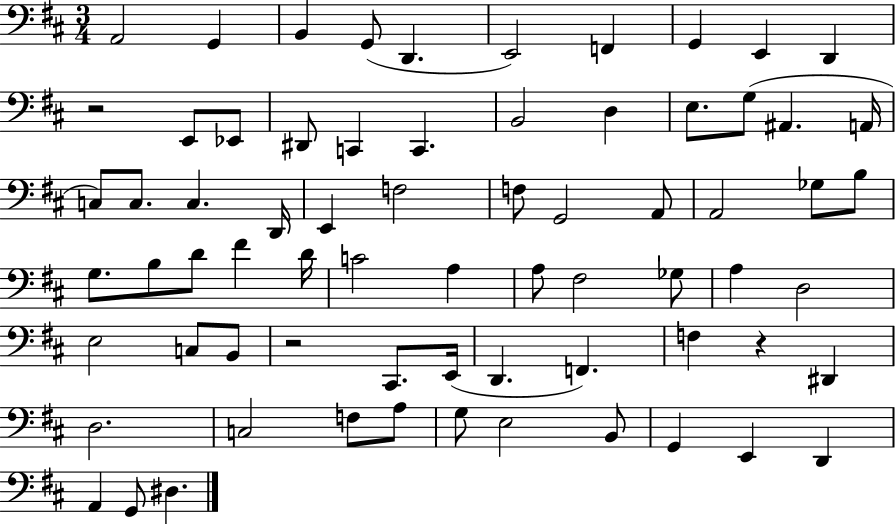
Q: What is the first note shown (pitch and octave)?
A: A2